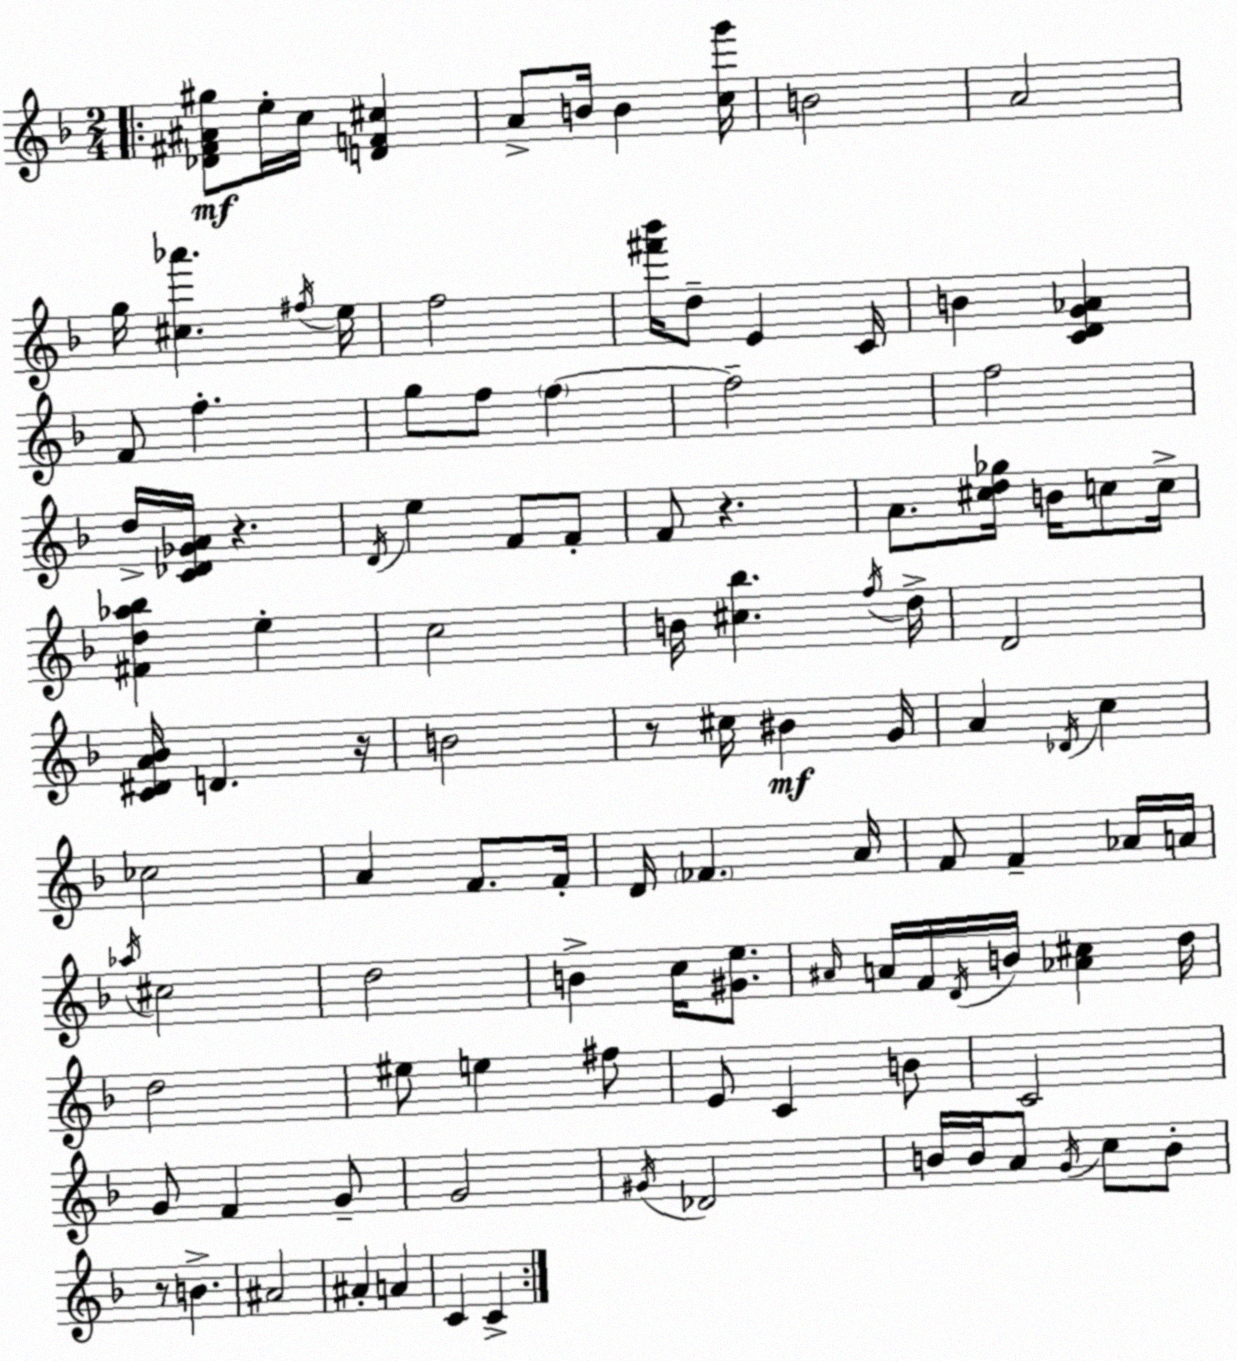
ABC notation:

X:1
T:
M:2/4
L:1/8
K:F
|: !mf![_D^F^A^g] .e/2 c/2 [=D=F^c]2 | !accent!A =B/2 =B2 [cg']/2 | =B4 | A4 |
g/2 [^c_a']3 {/^f/2} e/2 | f4 | [^f'b']/2 !tenuto!d E2 C/2 | =B2 [CDG_A]2 |
F .f3 | g f f2- | !tenuto!f4 | f4 |
!accent!d/2 [C_D_GA]/2 z3 | {/D/2} e2 F .F | F z3 | A3/2 [^cd_g]/2 =B/2 =c !accent!=c/2 |
[^Fd_ab]2 .e2 | c4 | =B/2 [^c_b]3 {/f/2} !accent!d/2 | D4 |
[C^DAB]/2 =D3 z/2 | =B4 | z ^c/2 !mf!^B2 G/2 | A2 {/_D/2} c2 |
_c4 | A2 F3/2 .F/2 | D/2 _F3 A/2 | F !tenuto!F2 _A/2 =A/2 |
{/_a/2} ^c4 | d4 | !accent!=B2 c/2 [^Ge]3/2 | {^A/2} =A/2 F/2 {/D/2} =B/2 [_A^c]2 d/2 |
d4 | ^e =e2 ^f | E C2 =B | C4 |
G F2 !tenuto!G | G4 | {/^G/2} _D4 | =B/2 =B/2 A {/G/2} c .=B |
z !accent!=B3 | ^A4 | .^A2 =A2 | C2 !accent!C2 :|